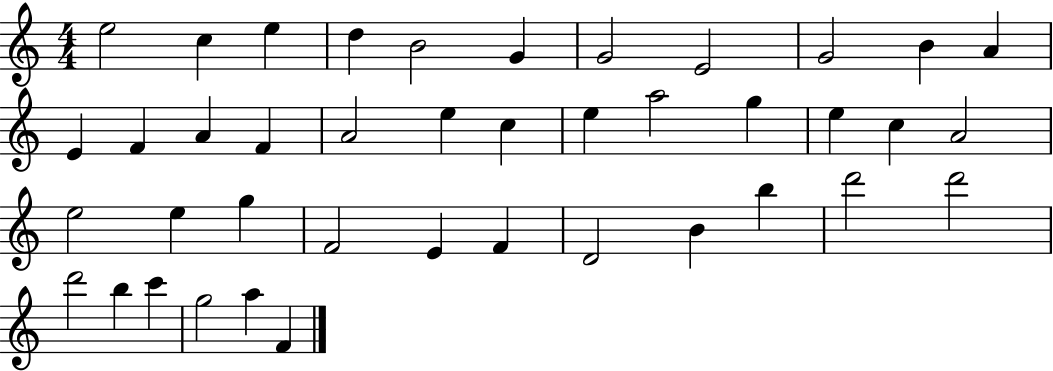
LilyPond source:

{
  \clef treble
  \numericTimeSignature
  \time 4/4
  \key c \major
  e''2 c''4 e''4 | d''4 b'2 g'4 | g'2 e'2 | g'2 b'4 a'4 | \break e'4 f'4 a'4 f'4 | a'2 e''4 c''4 | e''4 a''2 g''4 | e''4 c''4 a'2 | \break e''2 e''4 g''4 | f'2 e'4 f'4 | d'2 b'4 b''4 | d'''2 d'''2 | \break d'''2 b''4 c'''4 | g''2 a''4 f'4 | \bar "|."
}